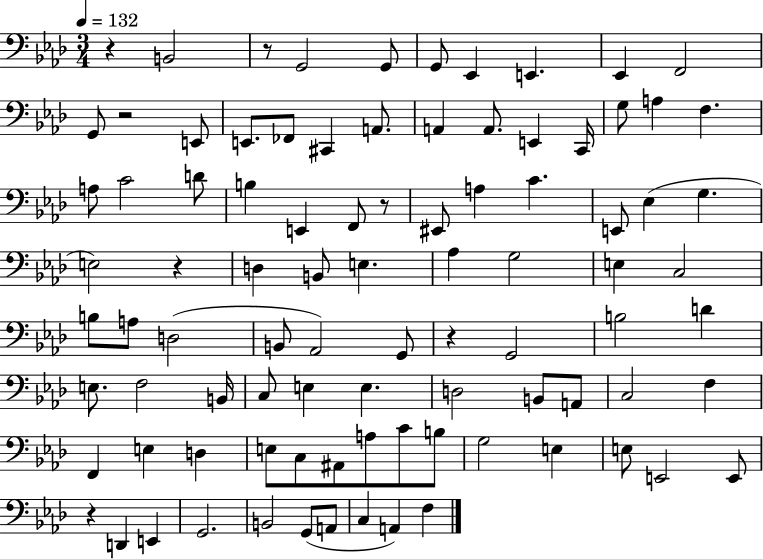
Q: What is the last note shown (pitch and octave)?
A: F3